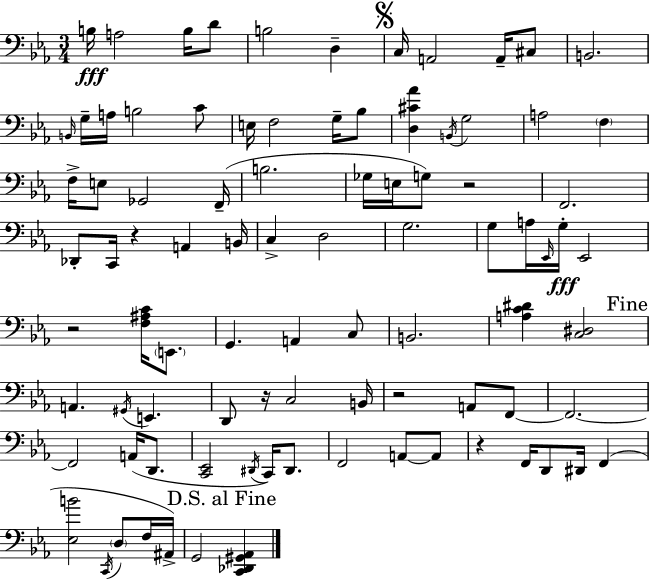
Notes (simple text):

B3/s A3/h B3/s D4/e B3/h D3/q C3/s A2/h A2/s C#3/e B2/h. {B2/s} G3/s A3/s B3/h C4/e E3/s F3/h G3/s Bb3/e [D3,C#4,Ab4]/q {B2/s} G3/h A3/h F3/q F3/s E3/e Gb2/h F2/s B3/h. Gb3/s E3/s G3/e R/h F2/h. Db2/e C2/s R/q A2/q B2/s C3/q D3/h G3/h. G3/e A3/s {Eb2/s} G3/s Eb2/h R/h [F3,A#3,C4]/s E2/e. G2/q. A2/q C3/e B2/h. [A3,C4,D#4]/q [C3,D#3]/h A2/q. {G#2/s} E2/q. D2/e R/s C3/h B2/s R/h A2/e F2/e F2/h. F2/h A2/s D2/e. [C2,Eb2]/h {D#2/s} C2/s D#2/e. F2/h A2/e A2/e R/q F2/s D2/e D#2/s F2/q [Eb3,B4]/h {C2/s} D3/e F3/s A#2/s G2/h [C2,Db2,G#2,Ab2]/q